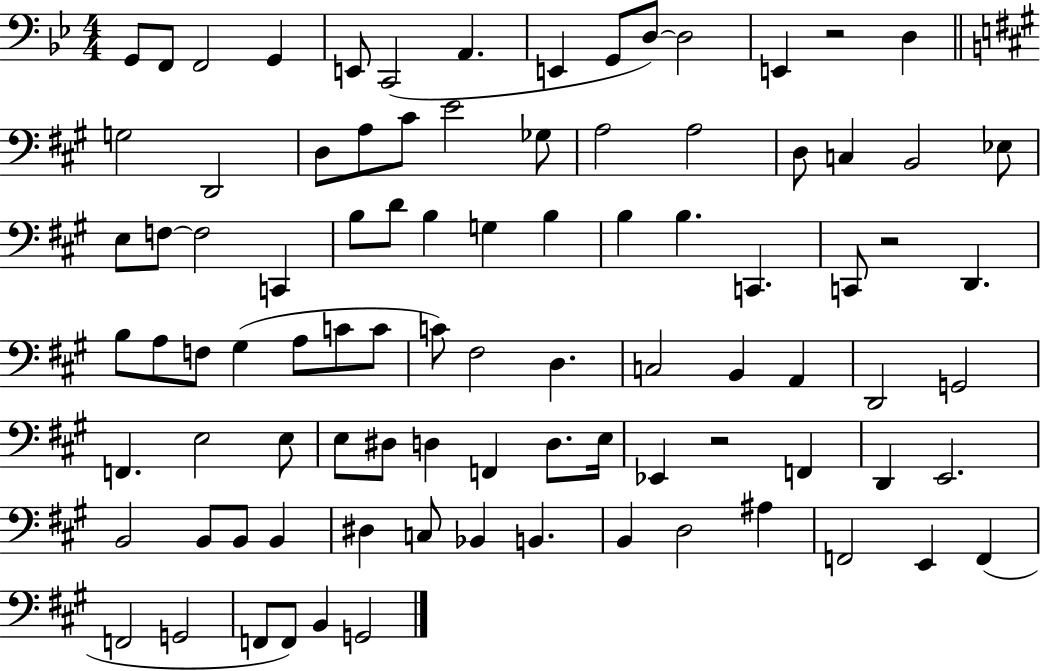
G2/e F2/e F2/h G2/q E2/e C2/h A2/q. E2/q G2/e D3/e D3/h E2/q R/h D3/q G3/h D2/h D3/e A3/e C#4/e E4/h Gb3/e A3/h A3/h D3/e C3/q B2/h Eb3/e E3/e F3/e F3/h C2/q B3/e D4/e B3/q G3/q B3/q B3/q B3/q. C2/q. C2/e R/h D2/q. B3/e A3/e F3/e G#3/q A3/e C4/e C4/e C4/e F#3/h D3/q. C3/h B2/q A2/q D2/h G2/h F2/q. E3/h E3/e E3/e D#3/e D3/q F2/q D3/e. E3/s Eb2/q R/h F2/q D2/q E2/h. B2/h B2/e B2/e B2/q D#3/q C3/e Bb2/q B2/q. B2/q D3/h A#3/q F2/h E2/q F2/q F2/h G2/h F2/e F2/e B2/q G2/h